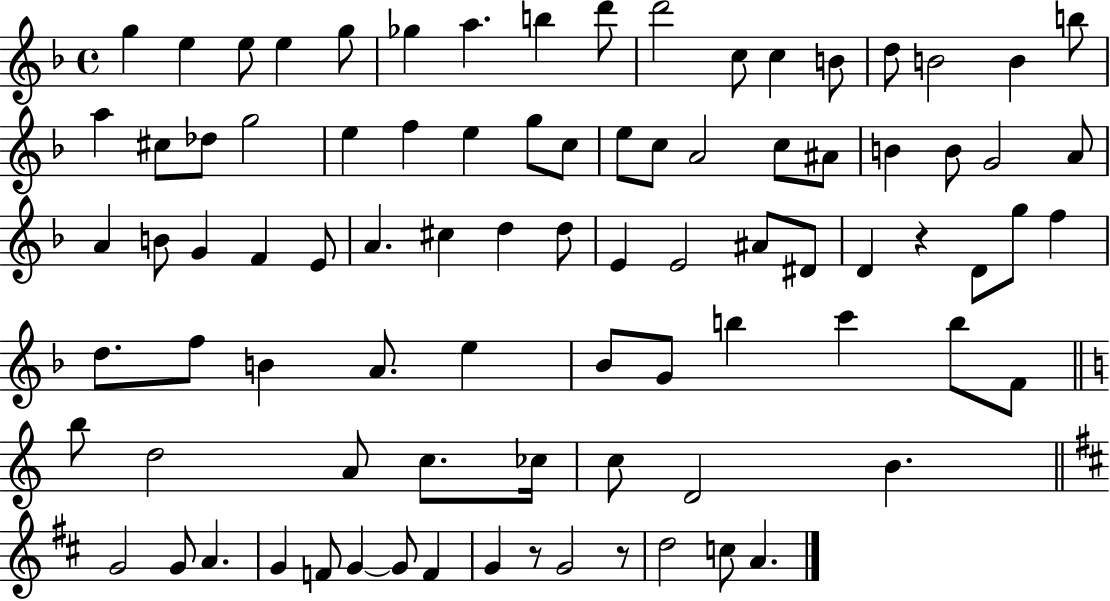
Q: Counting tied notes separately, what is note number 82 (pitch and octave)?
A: D5